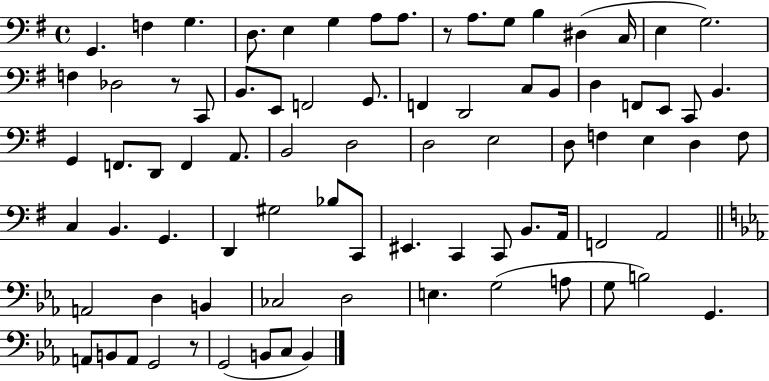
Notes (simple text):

G2/q. F3/q G3/q. D3/e. E3/q G3/q A3/e A3/e. R/e A3/e. G3/e B3/q D#3/q C3/s E3/q G3/h. F3/q Db3/h R/e C2/e B2/e. E2/e F2/h G2/e. F2/q D2/h C3/e B2/e D3/q F2/e E2/e C2/e B2/q. G2/q F2/e. D2/e F2/q A2/e. B2/h D3/h D3/h E3/h D3/e F3/q E3/q D3/q F3/e C3/q B2/q. G2/q. D2/q G#3/h Bb3/e C2/e E#2/q. C2/q C2/e B2/e. A2/s F2/h A2/h A2/h D3/q B2/q Cb3/h D3/h E3/q. G3/h A3/e G3/e B3/h G2/q. A2/e B2/e A2/e G2/h R/e G2/h B2/e C3/e B2/q